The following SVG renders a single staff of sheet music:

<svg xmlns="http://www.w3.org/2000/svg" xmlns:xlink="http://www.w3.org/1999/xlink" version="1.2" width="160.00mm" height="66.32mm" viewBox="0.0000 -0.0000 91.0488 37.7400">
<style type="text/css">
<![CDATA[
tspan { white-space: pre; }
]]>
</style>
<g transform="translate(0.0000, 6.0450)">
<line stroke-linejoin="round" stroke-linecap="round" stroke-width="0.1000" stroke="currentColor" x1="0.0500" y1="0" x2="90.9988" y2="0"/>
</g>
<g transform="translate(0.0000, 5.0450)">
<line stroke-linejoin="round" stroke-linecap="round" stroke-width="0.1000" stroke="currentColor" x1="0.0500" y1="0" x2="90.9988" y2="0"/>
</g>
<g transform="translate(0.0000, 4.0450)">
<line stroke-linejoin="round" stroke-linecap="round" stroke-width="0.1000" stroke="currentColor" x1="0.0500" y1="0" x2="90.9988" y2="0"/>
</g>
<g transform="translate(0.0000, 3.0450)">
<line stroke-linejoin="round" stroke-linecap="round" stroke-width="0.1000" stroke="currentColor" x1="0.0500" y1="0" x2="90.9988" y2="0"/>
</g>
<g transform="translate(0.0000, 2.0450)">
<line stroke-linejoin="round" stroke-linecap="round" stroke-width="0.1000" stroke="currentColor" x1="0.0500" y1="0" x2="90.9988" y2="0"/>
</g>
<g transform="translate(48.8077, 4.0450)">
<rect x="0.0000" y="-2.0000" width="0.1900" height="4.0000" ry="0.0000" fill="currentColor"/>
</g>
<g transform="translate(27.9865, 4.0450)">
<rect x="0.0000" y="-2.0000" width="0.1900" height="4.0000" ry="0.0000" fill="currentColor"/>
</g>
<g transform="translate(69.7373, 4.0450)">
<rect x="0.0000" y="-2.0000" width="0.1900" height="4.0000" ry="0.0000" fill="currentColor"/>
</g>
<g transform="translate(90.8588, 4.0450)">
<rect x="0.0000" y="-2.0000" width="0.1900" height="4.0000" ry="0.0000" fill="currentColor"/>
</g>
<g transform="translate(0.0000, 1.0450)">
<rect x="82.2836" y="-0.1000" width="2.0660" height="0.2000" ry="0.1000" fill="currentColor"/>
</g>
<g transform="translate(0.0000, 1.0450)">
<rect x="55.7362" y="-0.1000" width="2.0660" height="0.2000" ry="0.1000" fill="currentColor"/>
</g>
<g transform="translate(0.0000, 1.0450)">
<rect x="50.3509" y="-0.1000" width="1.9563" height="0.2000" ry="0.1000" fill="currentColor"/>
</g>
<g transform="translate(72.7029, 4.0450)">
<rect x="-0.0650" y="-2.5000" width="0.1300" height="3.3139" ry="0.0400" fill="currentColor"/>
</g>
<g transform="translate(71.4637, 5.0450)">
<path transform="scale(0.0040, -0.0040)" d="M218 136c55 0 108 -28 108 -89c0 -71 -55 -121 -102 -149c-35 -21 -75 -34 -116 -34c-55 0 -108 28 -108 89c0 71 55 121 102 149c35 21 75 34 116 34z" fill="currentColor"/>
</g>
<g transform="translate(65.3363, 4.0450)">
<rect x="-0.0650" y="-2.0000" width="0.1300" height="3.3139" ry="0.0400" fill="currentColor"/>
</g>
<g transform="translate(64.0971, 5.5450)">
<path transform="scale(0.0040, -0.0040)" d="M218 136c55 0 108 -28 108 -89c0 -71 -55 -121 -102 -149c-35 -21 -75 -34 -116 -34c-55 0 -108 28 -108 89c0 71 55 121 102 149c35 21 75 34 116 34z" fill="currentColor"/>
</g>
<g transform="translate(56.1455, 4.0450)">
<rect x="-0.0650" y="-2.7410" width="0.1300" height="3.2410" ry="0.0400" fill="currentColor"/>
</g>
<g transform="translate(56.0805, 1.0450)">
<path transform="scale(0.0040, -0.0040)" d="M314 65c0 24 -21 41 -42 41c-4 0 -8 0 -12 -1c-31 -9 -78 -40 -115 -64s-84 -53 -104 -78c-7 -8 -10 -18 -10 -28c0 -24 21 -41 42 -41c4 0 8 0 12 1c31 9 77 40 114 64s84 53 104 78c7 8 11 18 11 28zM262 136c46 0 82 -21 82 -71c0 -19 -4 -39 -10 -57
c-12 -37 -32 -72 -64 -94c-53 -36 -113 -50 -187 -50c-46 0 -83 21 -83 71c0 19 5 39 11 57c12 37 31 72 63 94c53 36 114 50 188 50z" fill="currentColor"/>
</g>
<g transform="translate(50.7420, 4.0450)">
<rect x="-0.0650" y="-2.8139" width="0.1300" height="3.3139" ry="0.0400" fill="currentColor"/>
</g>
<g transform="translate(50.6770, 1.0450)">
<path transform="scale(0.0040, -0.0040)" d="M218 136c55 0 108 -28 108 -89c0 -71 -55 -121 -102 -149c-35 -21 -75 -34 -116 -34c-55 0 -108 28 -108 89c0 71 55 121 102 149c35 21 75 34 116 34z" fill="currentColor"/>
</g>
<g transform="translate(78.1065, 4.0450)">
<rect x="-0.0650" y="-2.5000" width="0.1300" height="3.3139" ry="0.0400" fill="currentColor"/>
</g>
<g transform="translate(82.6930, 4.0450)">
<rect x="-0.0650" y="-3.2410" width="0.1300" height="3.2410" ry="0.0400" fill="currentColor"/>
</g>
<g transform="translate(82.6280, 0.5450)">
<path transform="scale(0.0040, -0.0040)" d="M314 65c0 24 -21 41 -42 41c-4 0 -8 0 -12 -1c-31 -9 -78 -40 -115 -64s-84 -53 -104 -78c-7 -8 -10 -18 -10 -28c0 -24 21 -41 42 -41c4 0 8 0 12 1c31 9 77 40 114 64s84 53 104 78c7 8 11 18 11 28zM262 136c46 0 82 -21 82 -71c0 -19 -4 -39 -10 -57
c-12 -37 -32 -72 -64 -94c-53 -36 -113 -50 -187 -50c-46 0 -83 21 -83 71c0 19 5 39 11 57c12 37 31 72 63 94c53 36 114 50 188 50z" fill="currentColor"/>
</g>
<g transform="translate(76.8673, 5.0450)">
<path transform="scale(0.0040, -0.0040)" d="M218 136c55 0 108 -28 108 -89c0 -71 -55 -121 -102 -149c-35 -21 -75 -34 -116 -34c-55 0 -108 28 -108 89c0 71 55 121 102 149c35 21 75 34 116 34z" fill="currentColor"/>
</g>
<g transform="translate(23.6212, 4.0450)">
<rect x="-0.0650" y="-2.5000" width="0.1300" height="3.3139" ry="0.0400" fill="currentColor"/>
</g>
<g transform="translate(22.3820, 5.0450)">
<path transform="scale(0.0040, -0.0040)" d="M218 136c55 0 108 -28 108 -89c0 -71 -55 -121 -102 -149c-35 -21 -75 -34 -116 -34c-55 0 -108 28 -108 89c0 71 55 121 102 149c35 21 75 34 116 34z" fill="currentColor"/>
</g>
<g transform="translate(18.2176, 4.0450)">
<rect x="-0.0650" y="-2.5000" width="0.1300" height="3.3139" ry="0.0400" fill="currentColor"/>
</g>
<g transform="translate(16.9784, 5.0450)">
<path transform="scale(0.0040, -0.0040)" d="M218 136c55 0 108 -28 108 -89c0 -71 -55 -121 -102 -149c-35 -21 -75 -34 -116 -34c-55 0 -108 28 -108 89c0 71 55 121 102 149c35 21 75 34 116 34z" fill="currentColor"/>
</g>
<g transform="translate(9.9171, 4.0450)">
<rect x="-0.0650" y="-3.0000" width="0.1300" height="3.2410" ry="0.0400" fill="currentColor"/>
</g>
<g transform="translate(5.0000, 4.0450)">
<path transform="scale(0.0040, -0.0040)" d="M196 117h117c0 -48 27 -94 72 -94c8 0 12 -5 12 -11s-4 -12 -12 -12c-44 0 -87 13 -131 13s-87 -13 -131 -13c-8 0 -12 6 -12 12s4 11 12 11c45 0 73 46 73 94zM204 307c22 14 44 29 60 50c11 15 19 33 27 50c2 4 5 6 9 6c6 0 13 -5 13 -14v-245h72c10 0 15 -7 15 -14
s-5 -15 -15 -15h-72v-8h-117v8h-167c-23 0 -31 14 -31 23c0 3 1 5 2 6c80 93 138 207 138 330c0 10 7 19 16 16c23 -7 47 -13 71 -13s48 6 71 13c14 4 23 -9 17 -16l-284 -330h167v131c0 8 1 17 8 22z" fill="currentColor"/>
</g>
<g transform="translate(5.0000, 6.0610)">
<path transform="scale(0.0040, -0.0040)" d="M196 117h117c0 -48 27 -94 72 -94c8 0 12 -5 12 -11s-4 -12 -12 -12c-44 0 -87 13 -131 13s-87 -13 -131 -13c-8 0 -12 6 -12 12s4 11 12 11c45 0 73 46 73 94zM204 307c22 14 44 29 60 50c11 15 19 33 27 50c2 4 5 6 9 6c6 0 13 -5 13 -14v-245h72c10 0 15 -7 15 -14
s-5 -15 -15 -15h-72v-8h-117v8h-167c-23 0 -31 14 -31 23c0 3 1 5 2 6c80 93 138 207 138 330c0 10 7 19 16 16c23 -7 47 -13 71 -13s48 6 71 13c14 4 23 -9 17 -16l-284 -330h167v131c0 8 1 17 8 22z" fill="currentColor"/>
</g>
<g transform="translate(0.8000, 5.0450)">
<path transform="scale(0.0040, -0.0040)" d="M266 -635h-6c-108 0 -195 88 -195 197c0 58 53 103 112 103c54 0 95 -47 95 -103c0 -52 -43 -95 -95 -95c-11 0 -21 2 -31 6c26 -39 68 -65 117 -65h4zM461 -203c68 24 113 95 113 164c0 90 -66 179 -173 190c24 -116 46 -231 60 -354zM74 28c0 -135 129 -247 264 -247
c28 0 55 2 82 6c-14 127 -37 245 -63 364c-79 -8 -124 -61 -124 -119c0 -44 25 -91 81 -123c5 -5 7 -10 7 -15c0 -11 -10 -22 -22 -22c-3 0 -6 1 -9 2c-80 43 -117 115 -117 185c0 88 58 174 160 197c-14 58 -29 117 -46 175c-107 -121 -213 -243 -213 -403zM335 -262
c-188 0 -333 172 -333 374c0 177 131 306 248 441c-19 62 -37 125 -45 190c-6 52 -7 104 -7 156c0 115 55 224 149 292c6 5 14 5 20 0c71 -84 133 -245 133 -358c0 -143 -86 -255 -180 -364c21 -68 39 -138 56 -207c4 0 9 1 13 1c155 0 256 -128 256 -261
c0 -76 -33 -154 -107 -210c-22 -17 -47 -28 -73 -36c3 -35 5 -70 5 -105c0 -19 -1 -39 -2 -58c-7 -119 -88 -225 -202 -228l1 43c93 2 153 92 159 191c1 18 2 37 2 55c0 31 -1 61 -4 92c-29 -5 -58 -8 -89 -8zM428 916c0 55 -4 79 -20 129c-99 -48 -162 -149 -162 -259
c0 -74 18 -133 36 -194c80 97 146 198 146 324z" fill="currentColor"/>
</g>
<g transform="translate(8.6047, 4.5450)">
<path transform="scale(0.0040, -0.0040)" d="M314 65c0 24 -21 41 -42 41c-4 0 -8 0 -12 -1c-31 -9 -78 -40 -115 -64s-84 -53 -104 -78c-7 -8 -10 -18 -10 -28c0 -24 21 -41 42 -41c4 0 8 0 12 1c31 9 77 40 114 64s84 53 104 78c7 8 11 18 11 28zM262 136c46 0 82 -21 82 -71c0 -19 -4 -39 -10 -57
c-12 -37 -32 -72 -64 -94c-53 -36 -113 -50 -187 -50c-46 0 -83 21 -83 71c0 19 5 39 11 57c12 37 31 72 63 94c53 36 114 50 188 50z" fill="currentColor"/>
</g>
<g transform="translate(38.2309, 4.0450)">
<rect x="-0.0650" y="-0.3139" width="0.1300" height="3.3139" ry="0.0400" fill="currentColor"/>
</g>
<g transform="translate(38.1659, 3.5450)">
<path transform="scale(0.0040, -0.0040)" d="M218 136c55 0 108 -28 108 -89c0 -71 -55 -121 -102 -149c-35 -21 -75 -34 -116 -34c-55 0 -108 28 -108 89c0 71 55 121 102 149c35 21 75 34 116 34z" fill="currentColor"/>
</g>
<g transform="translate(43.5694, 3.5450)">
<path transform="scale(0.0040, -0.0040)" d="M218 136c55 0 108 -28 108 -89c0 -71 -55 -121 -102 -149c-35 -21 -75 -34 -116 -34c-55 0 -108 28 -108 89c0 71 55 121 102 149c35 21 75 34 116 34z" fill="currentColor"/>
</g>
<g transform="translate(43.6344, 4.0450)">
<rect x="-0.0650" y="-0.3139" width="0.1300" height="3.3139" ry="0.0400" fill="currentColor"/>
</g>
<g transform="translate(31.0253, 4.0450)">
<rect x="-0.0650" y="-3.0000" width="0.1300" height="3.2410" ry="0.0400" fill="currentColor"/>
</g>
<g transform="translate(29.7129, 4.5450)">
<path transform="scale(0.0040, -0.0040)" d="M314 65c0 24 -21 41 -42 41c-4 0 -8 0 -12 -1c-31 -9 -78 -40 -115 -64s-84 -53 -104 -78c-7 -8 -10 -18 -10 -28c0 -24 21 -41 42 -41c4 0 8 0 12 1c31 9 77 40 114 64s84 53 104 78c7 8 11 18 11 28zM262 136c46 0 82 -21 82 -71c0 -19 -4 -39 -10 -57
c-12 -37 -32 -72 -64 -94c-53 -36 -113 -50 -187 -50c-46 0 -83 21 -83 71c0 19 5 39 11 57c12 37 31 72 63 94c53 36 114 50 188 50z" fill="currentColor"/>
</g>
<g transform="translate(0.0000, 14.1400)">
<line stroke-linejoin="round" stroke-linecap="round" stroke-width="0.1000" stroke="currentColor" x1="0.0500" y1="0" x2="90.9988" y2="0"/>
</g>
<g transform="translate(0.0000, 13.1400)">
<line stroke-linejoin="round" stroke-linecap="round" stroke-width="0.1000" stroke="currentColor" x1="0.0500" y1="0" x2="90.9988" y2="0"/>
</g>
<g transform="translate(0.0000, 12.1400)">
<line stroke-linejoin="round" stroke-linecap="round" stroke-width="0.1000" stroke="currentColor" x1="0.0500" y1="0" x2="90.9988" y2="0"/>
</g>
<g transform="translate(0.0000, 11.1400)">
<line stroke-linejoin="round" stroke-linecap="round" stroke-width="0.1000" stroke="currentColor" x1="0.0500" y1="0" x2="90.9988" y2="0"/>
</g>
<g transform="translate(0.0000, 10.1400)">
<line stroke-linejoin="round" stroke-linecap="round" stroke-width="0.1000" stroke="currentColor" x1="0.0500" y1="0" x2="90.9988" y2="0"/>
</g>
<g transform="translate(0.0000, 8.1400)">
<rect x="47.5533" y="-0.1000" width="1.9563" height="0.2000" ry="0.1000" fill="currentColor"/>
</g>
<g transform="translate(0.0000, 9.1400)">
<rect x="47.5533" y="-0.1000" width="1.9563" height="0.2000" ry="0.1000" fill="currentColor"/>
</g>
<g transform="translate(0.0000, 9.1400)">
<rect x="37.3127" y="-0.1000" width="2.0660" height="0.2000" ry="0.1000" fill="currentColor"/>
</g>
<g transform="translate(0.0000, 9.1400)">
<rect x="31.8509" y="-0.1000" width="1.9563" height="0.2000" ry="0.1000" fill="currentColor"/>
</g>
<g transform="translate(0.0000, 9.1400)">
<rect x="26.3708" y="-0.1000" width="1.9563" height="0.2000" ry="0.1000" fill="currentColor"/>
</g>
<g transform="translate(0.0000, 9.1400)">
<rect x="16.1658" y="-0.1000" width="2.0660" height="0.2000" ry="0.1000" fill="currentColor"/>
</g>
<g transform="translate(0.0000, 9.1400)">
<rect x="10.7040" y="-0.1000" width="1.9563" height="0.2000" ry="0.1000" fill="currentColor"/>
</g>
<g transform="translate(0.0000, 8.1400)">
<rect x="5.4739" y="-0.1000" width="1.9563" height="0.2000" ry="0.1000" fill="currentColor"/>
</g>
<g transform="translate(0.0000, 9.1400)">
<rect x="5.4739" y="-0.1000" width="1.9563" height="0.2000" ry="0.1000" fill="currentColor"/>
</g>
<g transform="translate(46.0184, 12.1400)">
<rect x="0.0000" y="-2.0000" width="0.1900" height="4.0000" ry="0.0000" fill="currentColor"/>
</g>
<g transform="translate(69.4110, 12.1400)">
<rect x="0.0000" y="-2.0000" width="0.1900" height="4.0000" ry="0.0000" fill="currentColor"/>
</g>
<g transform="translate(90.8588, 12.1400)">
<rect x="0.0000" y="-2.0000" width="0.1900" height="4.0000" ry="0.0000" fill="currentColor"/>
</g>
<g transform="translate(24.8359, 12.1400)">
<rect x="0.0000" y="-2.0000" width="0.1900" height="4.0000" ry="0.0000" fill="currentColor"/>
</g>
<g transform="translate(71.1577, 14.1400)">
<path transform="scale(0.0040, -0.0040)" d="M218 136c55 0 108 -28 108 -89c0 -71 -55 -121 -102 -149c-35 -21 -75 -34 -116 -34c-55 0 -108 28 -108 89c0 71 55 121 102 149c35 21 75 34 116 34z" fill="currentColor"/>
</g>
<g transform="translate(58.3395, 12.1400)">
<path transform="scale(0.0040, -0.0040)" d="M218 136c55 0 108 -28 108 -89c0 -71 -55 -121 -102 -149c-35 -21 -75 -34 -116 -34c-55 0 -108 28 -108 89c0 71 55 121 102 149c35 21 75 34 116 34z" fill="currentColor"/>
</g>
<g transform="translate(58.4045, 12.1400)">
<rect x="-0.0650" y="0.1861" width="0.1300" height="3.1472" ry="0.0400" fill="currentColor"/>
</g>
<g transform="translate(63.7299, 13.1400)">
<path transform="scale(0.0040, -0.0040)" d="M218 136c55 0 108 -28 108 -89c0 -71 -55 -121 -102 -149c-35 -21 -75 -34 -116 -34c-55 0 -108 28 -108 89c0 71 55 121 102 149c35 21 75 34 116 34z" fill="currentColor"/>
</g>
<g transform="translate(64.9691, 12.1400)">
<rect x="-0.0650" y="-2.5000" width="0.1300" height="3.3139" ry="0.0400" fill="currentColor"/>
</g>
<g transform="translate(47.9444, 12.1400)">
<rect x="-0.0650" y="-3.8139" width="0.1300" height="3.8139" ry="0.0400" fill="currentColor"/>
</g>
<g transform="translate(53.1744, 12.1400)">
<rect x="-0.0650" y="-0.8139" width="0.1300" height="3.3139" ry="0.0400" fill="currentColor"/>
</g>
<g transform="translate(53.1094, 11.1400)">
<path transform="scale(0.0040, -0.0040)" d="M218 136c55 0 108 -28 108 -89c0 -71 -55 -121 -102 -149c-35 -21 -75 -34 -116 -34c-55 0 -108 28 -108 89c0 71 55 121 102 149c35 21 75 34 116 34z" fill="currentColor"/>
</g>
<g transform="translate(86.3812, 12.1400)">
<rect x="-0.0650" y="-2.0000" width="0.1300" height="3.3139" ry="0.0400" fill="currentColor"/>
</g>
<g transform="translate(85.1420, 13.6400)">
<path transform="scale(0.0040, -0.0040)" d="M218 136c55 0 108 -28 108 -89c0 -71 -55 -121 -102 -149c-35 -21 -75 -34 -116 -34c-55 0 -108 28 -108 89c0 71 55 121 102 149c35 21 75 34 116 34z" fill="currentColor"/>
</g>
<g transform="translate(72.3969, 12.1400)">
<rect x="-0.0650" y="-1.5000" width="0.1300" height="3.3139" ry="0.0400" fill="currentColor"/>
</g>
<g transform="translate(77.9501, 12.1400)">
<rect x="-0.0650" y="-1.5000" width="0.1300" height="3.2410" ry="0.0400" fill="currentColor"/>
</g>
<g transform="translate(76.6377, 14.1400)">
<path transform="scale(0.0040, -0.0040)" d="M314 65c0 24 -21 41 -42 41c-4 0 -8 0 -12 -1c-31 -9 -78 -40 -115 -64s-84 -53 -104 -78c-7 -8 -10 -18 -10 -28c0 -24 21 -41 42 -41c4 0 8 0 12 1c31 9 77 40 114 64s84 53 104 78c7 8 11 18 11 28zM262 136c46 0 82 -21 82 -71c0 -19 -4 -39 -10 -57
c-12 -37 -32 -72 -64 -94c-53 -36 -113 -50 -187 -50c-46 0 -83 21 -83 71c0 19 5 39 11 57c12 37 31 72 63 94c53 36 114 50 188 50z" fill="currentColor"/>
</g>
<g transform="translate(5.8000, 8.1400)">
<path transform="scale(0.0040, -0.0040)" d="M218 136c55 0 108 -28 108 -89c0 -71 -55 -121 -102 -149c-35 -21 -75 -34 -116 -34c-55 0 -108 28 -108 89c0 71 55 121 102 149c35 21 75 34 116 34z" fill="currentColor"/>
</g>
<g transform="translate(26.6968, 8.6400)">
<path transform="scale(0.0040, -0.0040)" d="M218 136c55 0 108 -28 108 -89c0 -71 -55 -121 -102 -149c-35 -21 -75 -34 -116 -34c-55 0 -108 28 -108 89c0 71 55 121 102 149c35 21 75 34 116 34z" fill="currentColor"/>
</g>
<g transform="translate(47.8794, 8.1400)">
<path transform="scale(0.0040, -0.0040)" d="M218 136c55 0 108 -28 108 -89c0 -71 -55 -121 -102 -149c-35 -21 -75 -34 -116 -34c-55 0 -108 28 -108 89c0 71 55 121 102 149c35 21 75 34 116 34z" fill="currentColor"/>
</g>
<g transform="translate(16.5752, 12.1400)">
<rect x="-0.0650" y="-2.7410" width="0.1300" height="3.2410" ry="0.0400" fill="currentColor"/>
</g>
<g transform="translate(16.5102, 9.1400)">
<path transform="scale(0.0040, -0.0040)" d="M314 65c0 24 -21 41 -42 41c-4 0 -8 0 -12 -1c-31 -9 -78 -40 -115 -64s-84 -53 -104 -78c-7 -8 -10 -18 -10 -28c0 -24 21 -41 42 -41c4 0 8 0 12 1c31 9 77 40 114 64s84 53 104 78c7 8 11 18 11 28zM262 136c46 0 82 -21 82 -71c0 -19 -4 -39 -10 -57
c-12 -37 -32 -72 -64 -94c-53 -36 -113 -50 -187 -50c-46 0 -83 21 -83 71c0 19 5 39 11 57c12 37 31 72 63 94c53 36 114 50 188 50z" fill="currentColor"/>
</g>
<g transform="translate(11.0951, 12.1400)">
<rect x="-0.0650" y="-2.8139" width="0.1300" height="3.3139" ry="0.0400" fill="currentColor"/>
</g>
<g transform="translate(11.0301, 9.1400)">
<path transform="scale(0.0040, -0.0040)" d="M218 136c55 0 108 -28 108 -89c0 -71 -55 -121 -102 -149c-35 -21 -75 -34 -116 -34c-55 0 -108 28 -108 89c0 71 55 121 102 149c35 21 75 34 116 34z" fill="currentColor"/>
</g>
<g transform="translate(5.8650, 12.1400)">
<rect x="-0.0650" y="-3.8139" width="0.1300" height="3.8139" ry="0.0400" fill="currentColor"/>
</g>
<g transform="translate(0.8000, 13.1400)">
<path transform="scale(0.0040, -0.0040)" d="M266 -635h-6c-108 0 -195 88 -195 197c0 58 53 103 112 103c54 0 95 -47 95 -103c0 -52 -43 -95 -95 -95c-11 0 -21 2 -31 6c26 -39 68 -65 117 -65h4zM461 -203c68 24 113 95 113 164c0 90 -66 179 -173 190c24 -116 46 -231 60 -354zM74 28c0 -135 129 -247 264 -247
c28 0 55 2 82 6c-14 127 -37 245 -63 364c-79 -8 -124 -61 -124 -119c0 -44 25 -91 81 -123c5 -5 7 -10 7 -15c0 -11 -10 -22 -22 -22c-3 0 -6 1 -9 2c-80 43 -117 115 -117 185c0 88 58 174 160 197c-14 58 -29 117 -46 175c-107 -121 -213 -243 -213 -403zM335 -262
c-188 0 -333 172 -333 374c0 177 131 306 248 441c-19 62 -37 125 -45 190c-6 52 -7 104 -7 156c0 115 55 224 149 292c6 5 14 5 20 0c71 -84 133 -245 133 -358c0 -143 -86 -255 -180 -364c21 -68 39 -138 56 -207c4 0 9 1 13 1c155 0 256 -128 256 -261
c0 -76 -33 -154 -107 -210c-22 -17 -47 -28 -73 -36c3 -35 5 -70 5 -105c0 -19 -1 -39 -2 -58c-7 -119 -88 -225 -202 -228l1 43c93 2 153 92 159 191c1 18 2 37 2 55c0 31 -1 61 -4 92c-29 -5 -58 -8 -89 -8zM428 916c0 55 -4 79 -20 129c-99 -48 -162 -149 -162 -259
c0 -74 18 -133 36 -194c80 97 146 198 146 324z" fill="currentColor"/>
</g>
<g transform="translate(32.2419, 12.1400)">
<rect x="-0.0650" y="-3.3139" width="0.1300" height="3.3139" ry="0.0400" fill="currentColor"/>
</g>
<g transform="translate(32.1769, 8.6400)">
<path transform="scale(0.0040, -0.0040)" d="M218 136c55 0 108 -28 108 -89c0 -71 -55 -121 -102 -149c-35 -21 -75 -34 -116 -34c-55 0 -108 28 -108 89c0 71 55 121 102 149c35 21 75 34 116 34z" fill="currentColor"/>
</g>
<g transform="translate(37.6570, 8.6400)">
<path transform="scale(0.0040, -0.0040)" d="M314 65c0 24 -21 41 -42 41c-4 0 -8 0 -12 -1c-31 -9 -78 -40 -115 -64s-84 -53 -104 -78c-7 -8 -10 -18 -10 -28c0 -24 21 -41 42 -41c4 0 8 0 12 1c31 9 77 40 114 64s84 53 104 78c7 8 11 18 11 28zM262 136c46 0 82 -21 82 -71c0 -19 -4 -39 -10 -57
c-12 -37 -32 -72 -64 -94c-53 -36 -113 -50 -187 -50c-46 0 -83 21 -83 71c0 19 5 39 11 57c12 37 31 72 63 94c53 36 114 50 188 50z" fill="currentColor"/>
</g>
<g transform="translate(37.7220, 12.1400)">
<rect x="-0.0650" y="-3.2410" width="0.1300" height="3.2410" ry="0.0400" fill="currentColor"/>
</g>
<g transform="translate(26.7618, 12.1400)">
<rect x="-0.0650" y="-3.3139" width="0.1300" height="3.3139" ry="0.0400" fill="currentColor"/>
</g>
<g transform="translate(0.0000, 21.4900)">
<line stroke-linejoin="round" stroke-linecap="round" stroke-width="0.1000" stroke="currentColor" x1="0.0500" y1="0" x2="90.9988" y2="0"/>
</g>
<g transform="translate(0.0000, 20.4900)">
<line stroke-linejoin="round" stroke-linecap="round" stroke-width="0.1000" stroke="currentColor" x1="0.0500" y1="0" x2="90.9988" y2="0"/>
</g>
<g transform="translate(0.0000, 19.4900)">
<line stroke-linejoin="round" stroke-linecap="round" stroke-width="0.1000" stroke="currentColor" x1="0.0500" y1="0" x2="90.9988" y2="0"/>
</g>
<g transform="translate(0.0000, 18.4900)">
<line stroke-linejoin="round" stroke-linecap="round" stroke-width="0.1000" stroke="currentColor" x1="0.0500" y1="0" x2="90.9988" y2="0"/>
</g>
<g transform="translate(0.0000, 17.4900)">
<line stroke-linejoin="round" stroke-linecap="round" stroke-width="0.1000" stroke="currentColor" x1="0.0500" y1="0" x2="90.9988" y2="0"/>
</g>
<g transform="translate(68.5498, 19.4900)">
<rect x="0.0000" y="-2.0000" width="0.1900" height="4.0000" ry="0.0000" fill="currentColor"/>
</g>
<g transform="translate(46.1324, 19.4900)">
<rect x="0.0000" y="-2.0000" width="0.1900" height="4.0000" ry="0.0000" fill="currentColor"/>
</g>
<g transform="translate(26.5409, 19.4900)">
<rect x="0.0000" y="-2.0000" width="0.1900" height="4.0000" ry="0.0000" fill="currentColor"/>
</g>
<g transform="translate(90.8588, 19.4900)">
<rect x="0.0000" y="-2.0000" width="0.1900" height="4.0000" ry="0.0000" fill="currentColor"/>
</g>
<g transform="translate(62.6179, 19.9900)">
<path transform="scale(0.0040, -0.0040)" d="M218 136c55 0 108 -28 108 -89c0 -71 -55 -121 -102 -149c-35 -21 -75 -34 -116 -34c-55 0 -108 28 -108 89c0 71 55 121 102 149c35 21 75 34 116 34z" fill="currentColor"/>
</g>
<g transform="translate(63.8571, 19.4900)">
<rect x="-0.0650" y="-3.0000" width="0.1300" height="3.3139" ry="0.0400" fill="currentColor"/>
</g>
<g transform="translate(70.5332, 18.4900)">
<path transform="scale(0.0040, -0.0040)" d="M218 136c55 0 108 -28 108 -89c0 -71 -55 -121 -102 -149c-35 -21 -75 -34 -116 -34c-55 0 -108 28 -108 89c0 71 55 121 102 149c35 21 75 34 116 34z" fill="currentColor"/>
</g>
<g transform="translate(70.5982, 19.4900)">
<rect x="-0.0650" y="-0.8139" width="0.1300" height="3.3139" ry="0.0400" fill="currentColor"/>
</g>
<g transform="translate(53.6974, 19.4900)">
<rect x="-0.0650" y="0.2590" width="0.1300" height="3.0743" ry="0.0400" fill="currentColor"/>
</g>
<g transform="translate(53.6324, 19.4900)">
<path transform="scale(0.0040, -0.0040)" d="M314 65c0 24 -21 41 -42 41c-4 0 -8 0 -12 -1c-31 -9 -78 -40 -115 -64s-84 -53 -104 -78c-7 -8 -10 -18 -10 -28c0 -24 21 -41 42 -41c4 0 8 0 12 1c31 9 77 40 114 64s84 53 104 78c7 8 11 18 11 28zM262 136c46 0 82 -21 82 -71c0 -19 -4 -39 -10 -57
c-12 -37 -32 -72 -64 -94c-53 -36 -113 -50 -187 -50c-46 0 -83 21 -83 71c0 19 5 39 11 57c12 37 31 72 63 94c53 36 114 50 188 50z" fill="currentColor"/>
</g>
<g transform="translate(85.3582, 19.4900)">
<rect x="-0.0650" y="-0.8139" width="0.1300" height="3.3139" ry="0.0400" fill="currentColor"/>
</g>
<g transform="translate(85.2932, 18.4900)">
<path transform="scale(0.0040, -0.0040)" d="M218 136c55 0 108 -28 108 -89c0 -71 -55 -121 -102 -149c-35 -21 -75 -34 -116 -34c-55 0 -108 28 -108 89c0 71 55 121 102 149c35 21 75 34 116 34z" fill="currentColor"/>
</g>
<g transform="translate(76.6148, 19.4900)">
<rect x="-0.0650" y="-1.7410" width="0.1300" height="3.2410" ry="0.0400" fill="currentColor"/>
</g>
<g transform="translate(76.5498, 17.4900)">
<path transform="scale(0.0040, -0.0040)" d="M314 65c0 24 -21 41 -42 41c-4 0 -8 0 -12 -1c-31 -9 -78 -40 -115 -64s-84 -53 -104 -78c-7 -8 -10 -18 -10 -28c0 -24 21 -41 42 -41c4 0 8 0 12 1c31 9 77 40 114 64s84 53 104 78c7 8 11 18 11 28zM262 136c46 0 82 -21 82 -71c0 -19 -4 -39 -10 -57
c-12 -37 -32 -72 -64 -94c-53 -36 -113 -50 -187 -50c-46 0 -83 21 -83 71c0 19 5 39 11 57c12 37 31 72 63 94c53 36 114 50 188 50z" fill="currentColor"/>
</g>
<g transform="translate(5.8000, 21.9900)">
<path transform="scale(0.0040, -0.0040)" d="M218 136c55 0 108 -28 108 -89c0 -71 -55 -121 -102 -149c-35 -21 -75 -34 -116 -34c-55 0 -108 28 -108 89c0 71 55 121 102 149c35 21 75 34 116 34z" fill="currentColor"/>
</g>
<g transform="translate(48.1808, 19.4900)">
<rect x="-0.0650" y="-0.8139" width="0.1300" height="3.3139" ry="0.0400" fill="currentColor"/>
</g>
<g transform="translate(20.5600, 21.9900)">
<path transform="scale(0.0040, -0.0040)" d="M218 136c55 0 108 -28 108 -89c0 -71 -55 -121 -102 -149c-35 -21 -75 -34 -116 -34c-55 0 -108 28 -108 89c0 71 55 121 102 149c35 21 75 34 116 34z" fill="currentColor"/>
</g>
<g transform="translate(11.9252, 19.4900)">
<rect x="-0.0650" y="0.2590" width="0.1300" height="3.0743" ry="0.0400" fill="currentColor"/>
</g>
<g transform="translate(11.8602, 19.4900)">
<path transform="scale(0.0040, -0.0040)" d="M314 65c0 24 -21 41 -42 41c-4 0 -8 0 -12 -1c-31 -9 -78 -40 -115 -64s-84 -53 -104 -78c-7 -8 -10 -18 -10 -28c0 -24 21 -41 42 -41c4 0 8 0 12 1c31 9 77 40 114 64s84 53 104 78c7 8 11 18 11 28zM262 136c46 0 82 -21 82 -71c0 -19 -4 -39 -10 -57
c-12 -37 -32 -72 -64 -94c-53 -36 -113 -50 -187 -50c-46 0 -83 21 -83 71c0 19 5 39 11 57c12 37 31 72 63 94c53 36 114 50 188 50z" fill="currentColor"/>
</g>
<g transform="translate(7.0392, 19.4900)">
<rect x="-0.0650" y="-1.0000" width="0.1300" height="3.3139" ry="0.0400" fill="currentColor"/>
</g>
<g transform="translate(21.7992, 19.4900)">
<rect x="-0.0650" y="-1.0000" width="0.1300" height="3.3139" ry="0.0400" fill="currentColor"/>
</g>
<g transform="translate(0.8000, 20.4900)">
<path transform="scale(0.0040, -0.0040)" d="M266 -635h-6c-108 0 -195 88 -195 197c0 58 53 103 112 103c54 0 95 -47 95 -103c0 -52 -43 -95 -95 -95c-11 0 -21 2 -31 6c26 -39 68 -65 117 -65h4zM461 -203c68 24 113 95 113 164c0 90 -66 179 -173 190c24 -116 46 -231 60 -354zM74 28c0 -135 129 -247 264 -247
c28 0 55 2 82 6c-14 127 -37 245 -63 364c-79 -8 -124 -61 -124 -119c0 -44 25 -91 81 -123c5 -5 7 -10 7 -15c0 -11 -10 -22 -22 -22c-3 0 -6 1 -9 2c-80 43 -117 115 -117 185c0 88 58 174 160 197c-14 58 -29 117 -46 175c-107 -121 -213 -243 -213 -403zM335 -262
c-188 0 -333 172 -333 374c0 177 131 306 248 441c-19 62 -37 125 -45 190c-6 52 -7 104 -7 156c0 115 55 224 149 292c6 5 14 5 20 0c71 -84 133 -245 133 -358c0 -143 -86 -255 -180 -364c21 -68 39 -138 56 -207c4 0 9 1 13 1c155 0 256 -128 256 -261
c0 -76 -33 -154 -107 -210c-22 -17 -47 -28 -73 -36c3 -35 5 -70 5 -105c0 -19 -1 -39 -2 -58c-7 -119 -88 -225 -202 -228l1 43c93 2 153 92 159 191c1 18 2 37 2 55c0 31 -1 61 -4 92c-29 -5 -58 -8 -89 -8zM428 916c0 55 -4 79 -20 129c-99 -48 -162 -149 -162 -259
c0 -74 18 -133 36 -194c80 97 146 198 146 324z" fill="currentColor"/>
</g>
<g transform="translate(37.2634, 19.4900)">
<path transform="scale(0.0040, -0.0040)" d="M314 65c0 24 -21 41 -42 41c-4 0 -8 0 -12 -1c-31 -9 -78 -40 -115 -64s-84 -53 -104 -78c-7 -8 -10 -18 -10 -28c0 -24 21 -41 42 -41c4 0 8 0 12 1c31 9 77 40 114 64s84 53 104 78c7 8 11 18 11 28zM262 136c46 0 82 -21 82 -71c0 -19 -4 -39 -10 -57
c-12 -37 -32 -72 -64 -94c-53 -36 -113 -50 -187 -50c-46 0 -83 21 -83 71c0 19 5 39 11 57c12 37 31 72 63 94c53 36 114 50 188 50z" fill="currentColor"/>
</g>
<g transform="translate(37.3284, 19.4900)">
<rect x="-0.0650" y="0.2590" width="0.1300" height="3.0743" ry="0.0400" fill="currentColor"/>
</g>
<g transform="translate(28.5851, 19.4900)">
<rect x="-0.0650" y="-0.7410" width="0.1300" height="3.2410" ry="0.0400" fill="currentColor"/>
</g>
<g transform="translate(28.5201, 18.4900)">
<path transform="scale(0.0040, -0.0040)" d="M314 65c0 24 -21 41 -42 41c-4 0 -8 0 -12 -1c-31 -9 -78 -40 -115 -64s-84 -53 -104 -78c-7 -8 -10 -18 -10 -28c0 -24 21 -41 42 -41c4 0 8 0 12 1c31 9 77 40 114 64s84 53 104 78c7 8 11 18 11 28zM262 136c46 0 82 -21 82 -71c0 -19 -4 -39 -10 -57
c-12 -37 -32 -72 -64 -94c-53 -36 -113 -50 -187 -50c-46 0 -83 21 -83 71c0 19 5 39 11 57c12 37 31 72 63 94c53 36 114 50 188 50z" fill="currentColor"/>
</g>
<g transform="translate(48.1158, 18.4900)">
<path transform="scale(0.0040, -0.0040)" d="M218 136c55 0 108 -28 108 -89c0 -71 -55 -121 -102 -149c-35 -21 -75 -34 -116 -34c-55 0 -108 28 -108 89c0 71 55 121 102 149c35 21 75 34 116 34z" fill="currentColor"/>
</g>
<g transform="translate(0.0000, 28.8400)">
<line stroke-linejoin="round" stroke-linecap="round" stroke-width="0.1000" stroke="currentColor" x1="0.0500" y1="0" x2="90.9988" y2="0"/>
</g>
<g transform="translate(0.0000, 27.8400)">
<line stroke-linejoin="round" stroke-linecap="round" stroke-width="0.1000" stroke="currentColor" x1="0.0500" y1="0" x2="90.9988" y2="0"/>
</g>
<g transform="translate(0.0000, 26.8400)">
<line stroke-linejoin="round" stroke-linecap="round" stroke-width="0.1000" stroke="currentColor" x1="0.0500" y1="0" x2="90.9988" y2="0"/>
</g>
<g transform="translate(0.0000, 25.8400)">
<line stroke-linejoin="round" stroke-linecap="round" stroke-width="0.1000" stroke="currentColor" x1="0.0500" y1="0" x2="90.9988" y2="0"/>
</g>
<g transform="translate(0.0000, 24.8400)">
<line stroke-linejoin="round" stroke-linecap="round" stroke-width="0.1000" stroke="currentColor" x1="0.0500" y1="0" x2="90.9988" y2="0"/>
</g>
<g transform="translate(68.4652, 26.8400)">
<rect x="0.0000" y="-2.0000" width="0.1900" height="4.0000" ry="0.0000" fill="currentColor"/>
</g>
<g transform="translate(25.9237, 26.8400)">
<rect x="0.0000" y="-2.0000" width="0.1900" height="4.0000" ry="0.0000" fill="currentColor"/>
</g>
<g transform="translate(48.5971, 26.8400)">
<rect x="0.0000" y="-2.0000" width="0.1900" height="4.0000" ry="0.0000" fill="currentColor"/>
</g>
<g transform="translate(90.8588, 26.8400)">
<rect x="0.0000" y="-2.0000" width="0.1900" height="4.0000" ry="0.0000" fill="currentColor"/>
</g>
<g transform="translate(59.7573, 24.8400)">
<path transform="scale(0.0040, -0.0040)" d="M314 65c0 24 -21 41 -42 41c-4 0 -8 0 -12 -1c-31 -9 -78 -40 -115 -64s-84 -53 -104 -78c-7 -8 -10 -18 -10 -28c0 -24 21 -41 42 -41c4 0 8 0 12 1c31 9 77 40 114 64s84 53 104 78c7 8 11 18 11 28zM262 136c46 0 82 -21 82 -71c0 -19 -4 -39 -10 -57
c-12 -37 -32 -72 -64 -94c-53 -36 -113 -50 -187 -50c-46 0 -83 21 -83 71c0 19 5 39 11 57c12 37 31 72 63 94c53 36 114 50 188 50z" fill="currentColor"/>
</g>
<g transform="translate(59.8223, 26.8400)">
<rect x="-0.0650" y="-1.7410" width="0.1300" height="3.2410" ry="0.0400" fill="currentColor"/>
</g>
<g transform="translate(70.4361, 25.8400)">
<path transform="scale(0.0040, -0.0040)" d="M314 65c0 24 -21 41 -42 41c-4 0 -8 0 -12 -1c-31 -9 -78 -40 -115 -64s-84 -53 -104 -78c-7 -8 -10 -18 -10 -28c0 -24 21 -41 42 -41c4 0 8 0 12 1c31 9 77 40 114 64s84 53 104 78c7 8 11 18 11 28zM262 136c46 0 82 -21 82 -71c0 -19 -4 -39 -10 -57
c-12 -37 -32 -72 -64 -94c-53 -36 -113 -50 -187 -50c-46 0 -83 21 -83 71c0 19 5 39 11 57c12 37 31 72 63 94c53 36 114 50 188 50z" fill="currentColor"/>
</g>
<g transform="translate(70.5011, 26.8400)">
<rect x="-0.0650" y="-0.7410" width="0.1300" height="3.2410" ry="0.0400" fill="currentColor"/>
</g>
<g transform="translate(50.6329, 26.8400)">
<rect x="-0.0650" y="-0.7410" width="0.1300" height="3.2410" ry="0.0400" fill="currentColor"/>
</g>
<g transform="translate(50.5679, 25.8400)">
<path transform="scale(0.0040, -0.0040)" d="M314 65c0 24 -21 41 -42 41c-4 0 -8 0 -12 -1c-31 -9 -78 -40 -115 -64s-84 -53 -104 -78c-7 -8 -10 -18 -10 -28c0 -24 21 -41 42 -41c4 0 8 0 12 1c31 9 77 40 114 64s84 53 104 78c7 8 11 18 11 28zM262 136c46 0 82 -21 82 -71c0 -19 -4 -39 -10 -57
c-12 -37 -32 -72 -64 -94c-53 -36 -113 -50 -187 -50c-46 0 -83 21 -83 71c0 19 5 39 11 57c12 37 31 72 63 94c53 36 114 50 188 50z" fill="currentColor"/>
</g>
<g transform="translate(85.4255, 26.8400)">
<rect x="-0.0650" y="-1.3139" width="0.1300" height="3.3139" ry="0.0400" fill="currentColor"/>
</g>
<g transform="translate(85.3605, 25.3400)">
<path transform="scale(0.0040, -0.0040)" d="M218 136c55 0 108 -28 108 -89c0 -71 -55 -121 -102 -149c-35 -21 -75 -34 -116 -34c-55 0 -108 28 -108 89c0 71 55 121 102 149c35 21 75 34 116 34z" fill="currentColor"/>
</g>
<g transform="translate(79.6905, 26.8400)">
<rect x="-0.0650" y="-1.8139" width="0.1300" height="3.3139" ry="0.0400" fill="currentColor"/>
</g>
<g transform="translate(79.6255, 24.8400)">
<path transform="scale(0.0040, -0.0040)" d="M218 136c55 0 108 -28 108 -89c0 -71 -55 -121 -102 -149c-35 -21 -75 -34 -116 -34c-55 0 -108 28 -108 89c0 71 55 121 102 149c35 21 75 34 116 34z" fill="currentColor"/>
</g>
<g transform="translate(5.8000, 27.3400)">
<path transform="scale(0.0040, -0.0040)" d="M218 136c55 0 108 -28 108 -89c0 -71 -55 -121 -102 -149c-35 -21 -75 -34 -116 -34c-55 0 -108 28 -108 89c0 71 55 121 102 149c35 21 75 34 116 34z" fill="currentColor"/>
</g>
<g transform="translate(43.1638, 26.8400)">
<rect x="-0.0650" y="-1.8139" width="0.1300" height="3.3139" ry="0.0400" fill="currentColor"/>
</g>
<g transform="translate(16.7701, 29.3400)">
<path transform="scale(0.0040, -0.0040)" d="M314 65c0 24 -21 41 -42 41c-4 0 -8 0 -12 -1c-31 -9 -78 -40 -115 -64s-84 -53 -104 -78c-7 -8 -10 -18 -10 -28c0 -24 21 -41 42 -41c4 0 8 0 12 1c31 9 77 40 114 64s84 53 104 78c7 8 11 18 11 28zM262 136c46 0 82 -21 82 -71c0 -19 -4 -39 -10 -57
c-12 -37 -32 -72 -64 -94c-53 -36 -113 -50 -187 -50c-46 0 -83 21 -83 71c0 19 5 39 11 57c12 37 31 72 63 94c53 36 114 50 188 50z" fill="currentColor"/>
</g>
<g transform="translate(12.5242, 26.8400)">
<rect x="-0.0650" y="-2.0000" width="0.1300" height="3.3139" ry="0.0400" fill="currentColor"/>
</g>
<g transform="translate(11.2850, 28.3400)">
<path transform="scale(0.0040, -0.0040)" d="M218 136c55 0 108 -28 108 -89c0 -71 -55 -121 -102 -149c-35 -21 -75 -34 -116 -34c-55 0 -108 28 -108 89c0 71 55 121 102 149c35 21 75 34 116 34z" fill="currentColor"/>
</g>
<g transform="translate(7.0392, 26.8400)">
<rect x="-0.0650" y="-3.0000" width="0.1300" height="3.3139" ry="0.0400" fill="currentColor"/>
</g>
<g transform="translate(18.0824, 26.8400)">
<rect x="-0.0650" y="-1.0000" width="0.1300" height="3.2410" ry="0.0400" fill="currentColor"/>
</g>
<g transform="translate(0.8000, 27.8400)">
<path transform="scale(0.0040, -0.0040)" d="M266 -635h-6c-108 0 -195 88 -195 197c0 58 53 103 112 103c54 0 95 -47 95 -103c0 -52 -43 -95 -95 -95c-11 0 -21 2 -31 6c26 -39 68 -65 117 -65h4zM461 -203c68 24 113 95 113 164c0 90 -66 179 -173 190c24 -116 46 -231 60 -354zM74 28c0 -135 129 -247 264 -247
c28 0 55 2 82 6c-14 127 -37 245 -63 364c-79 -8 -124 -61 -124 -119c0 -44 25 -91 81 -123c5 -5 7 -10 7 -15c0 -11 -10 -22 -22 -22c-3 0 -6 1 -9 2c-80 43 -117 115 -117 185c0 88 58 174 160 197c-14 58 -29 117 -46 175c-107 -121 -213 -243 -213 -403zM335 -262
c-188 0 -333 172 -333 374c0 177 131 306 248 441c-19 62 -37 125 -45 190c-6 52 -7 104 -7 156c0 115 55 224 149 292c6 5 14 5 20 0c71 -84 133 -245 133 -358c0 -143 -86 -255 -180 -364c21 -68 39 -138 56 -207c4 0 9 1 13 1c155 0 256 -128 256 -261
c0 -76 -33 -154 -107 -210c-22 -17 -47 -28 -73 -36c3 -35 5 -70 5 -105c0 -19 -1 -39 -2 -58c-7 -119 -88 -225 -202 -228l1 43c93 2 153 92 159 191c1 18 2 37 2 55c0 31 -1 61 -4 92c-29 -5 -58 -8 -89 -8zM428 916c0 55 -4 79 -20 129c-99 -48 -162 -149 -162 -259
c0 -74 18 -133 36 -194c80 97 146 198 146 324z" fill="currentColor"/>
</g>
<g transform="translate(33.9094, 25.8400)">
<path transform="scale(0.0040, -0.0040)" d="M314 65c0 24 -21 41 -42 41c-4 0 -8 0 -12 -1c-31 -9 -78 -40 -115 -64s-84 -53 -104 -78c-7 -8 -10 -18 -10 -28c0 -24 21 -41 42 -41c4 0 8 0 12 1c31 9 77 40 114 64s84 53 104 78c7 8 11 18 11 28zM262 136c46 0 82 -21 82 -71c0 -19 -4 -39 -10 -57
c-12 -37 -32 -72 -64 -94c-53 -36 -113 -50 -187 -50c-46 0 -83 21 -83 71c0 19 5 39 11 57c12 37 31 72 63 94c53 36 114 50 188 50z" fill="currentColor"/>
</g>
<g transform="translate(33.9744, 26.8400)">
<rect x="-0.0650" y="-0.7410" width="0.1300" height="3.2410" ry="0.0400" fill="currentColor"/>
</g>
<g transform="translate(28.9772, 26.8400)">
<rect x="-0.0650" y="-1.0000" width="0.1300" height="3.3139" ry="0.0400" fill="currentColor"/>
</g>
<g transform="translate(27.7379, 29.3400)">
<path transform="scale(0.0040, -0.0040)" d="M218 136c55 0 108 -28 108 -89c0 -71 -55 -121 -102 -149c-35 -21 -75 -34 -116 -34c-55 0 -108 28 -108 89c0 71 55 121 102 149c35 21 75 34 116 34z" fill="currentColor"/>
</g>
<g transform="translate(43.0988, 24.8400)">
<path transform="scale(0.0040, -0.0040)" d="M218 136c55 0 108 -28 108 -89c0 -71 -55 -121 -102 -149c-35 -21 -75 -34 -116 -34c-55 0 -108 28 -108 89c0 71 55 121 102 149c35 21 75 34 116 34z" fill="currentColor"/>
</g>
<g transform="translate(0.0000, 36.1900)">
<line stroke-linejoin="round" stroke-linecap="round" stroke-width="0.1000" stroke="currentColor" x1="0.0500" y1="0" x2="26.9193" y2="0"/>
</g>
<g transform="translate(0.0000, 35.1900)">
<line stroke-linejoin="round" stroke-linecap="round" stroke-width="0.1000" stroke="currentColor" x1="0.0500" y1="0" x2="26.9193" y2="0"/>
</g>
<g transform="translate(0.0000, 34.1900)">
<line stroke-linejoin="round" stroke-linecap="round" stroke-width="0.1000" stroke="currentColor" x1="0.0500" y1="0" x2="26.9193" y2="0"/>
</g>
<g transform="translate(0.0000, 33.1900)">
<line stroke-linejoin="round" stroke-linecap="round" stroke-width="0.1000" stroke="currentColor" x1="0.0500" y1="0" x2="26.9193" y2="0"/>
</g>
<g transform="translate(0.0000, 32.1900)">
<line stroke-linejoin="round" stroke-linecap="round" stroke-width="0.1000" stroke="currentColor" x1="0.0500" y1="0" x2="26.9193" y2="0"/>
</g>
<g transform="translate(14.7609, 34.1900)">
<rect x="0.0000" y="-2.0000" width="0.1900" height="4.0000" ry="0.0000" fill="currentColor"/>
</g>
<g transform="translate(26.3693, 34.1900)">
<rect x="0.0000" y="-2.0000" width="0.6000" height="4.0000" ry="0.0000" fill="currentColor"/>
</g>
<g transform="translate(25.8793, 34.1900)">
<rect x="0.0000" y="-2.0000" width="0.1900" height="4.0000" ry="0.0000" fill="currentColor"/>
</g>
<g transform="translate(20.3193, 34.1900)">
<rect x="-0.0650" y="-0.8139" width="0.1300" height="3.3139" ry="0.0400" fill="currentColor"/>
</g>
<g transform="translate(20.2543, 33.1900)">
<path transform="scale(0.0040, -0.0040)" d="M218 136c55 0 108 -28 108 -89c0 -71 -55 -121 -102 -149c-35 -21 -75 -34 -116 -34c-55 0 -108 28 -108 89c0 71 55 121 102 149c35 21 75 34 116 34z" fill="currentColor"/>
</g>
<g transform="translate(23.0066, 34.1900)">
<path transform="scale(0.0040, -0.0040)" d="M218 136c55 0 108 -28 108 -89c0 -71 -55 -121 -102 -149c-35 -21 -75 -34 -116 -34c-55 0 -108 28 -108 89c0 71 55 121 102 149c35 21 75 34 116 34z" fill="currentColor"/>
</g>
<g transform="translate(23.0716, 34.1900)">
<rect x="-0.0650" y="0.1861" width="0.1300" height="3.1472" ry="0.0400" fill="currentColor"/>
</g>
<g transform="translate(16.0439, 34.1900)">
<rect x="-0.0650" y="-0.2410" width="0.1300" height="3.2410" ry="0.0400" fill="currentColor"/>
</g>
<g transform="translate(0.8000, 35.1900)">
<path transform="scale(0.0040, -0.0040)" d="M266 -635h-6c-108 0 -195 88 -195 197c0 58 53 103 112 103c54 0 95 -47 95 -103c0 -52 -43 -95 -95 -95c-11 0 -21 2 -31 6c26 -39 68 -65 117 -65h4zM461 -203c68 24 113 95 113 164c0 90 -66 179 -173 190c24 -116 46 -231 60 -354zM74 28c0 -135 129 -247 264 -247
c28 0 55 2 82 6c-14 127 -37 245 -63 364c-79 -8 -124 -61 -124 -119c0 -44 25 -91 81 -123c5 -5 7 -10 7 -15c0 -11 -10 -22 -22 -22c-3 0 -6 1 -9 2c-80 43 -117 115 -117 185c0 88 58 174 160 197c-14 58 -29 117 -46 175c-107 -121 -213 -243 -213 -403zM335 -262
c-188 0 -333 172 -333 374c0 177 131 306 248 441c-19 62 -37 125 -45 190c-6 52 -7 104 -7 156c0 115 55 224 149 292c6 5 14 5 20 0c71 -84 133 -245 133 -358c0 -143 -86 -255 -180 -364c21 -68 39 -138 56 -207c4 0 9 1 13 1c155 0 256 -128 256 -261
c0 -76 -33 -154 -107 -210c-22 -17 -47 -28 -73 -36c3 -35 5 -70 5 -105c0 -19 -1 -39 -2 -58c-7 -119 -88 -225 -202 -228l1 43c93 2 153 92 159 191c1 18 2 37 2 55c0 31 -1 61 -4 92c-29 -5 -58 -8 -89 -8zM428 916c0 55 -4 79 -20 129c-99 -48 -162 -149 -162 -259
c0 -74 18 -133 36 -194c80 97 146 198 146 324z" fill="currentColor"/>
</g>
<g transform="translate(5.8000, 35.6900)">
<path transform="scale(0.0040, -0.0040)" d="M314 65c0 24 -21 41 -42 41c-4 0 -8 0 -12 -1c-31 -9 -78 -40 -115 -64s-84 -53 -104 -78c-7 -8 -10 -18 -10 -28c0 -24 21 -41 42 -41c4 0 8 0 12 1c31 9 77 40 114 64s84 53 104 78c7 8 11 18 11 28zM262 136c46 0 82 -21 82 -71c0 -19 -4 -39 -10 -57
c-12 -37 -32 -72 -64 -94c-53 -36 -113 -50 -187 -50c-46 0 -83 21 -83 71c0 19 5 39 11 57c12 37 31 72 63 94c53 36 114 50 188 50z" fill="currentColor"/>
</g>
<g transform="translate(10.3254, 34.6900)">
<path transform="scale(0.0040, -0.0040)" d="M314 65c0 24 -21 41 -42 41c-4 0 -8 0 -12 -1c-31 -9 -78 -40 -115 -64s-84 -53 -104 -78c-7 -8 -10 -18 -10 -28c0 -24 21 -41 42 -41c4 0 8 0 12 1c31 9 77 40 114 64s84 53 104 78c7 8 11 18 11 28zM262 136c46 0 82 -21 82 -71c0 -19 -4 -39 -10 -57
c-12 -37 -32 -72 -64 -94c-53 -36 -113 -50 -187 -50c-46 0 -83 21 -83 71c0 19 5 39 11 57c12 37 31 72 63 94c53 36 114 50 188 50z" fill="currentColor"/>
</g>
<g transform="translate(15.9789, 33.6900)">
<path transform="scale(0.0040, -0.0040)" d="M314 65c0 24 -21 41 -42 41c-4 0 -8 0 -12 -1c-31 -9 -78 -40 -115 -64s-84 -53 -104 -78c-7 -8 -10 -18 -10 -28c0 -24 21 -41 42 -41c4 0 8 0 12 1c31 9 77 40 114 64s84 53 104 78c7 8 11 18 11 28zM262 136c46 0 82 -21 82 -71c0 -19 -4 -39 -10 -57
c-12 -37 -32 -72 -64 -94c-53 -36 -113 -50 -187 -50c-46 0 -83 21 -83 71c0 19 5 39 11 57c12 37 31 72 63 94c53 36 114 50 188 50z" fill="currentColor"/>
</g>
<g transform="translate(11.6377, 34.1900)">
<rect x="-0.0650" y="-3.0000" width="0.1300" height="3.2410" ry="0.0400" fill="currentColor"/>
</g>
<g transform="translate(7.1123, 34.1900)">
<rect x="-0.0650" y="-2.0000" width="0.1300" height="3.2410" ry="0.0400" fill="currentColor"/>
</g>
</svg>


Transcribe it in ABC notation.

X:1
T:
M:4/4
L:1/8
K:C
A4 G2 G2 | A4 c2 c2 | a2 a4 F2 | G2 G2 b4 |
c'2 a2 a4 | b2 b2 b4 | c'2 d2 B2 G2 | E2 E4 F2 |
D2 B4 D2 | d4 B4 | d2 B4 A2 | d2 f4 d2 |
A2 F2 D4 | D2 d4 f2 | d4 f4 | d4 f2 e2 |
F4 A4 | c4 d2 B2 |]